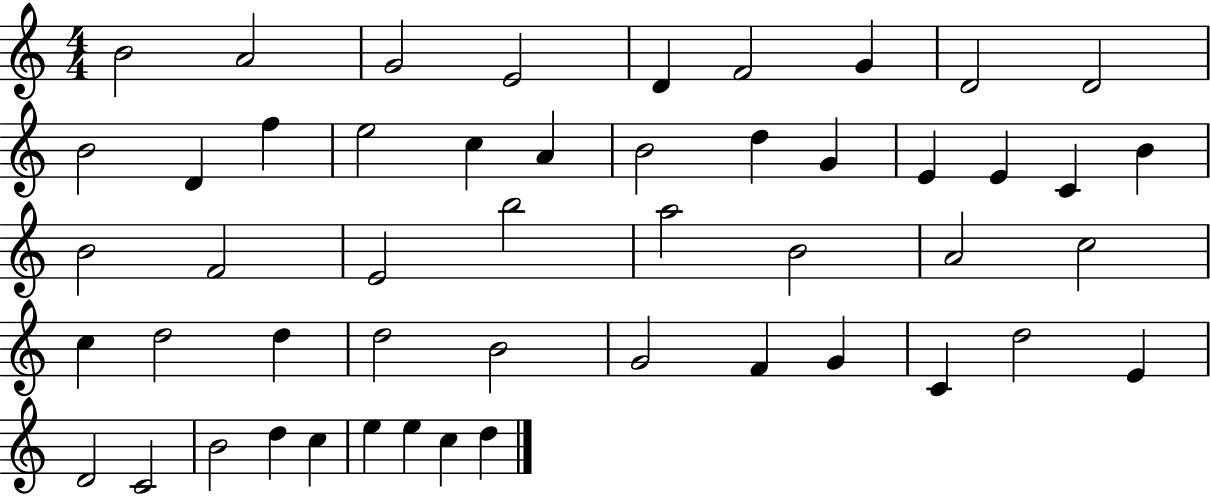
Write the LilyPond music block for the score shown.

{
  \clef treble
  \numericTimeSignature
  \time 4/4
  \key c \major
  b'2 a'2 | g'2 e'2 | d'4 f'2 g'4 | d'2 d'2 | \break b'2 d'4 f''4 | e''2 c''4 a'4 | b'2 d''4 g'4 | e'4 e'4 c'4 b'4 | \break b'2 f'2 | e'2 b''2 | a''2 b'2 | a'2 c''2 | \break c''4 d''2 d''4 | d''2 b'2 | g'2 f'4 g'4 | c'4 d''2 e'4 | \break d'2 c'2 | b'2 d''4 c''4 | e''4 e''4 c''4 d''4 | \bar "|."
}